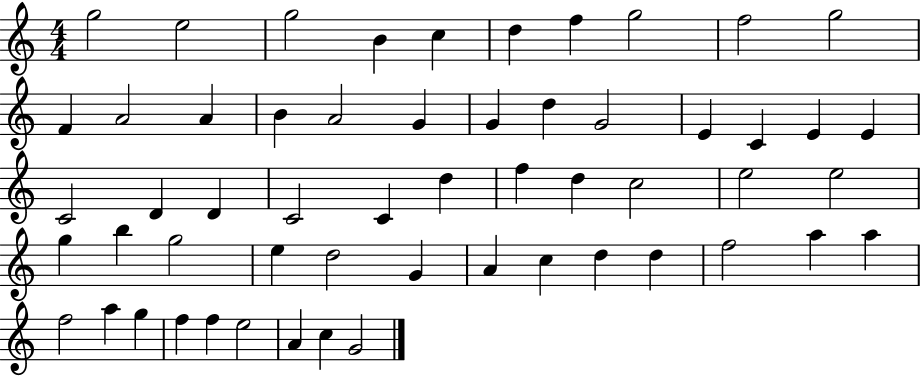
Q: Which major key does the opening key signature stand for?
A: C major